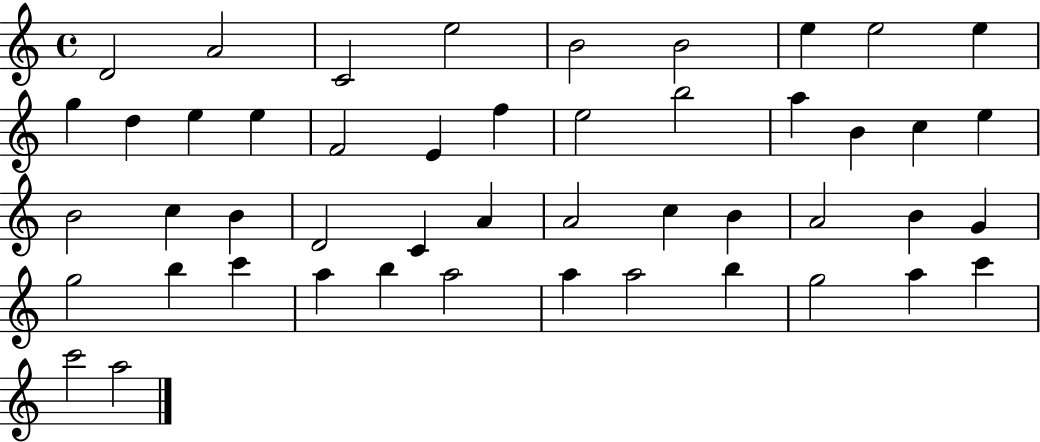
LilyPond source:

{
  \clef treble
  \time 4/4
  \defaultTimeSignature
  \key c \major
  d'2 a'2 | c'2 e''2 | b'2 b'2 | e''4 e''2 e''4 | \break g''4 d''4 e''4 e''4 | f'2 e'4 f''4 | e''2 b''2 | a''4 b'4 c''4 e''4 | \break b'2 c''4 b'4 | d'2 c'4 a'4 | a'2 c''4 b'4 | a'2 b'4 g'4 | \break g''2 b''4 c'''4 | a''4 b''4 a''2 | a''4 a''2 b''4 | g''2 a''4 c'''4 | \break c'''2 a''2 | \bar "|."
}